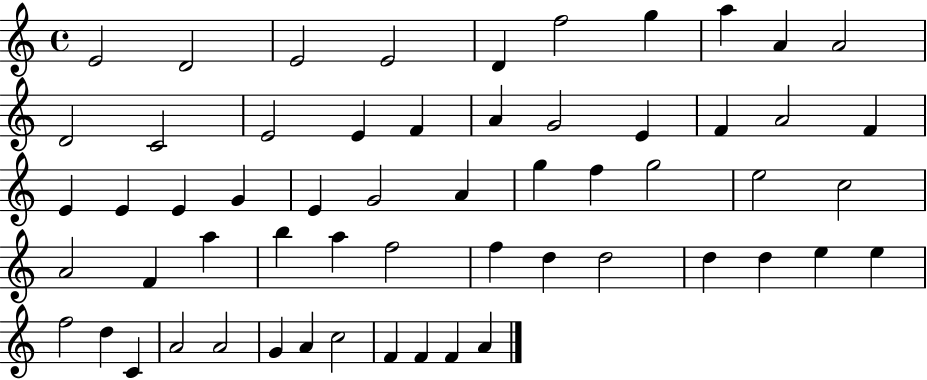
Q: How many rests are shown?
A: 0